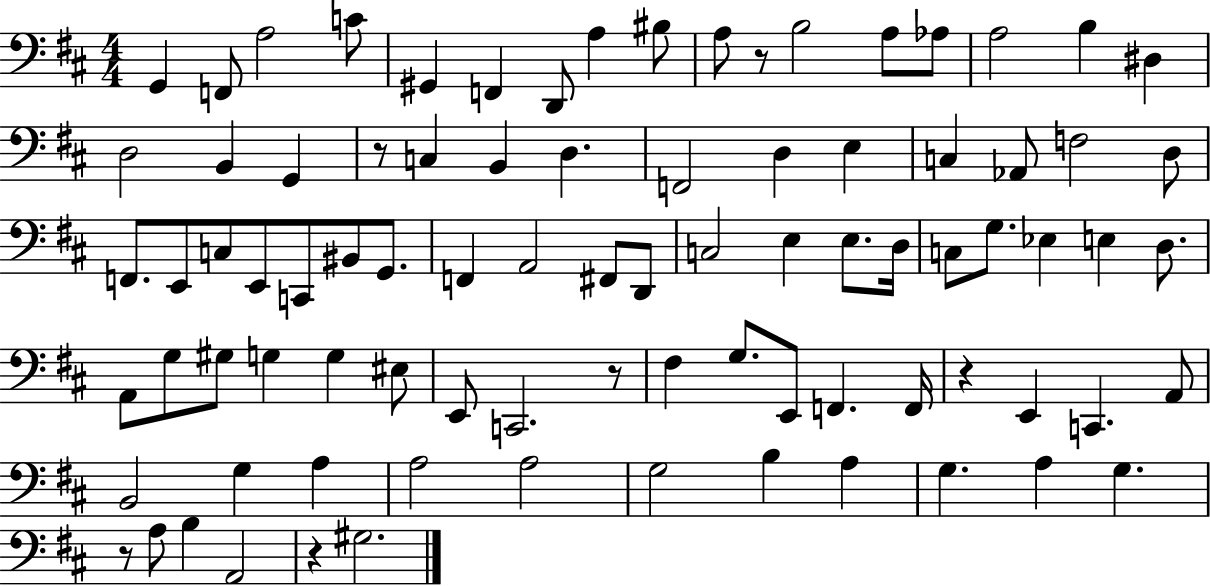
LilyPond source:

{
  \clef bass
  \numericTimeSignature
  \time 4/4
  \key d \major
  g,4 f,8 a2 c'8 | gis,4 f,4 d,8 a4 bis8 | a8 r8 b2 a8 aes8 | a2 b4 dis4 | \break d2 b,4 g,4 | r8 c4 b,4 d4. | f,2 d4 e4 | c4 aes,8 f2 d8 | \break f,8. e,8 c8 e,8 c,8 bis,8 g,8. | f,4 a,2 fis,8 d,8 | c2 e4 e8. d16 | c8 g8. ees4 e4 d8. | \break a,8 g8 gis8 g4 g4 eis8 | e,8 c,2. r8 | fis4 g8. e,8 f,4. f,16 | r4 e,4 c,4. a,8 | \break b,2 g4 a4 | a2 a2 | g2 b4 a4 | g4. a4 g4. | \break r8 a8 b4 a,2 | r4 gis2. | \bar "|."
}